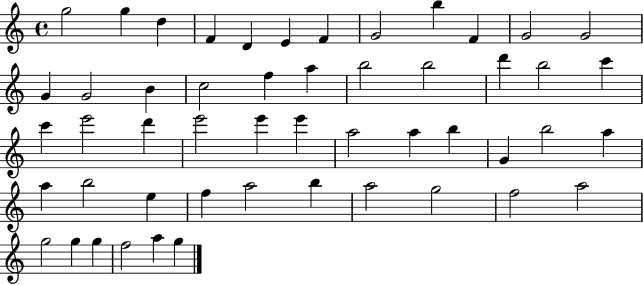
X:1
T:
M:C
L:1/8
K:C
g4 g2 d2 | F2 D2 E2 F2 | G4 b2 F2 | G4 G4 |
G2 G4 B2 | c4 f2 a2 | b4 b4 | d'2 b4 c'2 |
c'2 e'4 d'2 | e'4 e'2 e'2 | a4 a2 b2 | G2 b4 a2 |
a2 b4 e2 | f2 a4 b2 | a4 g4 | f4 a4 |
g4 g2 g2 | f4 a2 g2 |]